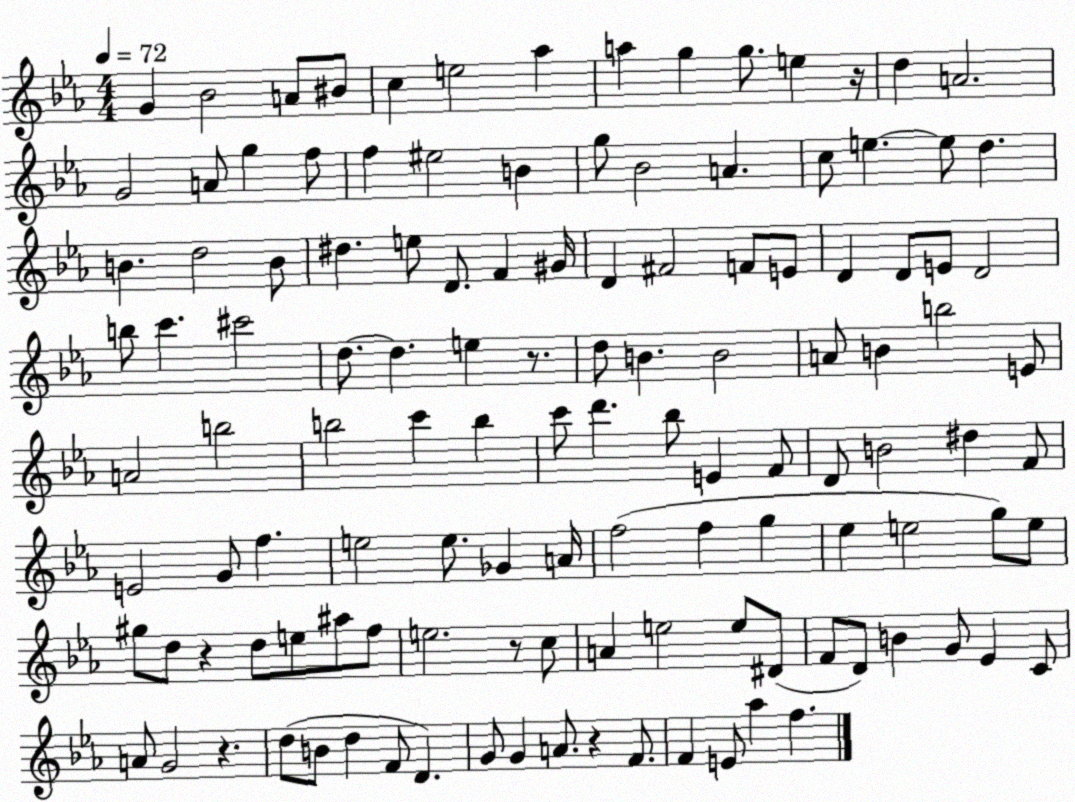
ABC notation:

X:1
T:
M:4/4
L:1/8
Q:1/4=72
K:Eb
G2 B4 =A ^B | c2 =e4 a2 | =a2 g2 g3/2 =e2 z/2 | d2 =A6 |
G4 =A g2 f | f2 ^e4 =B2 | g B4 =A3 | c =e3- =e d3 |
=B3 d4 =B | ^d3 =e =D3/2 F2 ^G/2 | D2 ^F4 =F =E | D2 D =E D4 |
=b c'3 ^c'4 | d3/2- d3 =e2 z3/2 | d =B3 =B4 | =A =B2 =b4 =E |
=A4 =b4 | =b4 c'2 =b2 | c' d'3 b =E2 F | D =B4 ^d2 F |
=E4 G f3 | =e4 =e3/2 _G2 =A/2 | (f4 f2 g2 | e2 =e4 g) =e |
^g d z2 d =e ^a f | =e6 z c | =A2 =e4 =e (^D | F D) =B2 G E2 C |
=A G4 z3 | (d =B d2 F D3) | G G2 =A3/2 z2 F3/2 | F2 =E a2 f3 |]